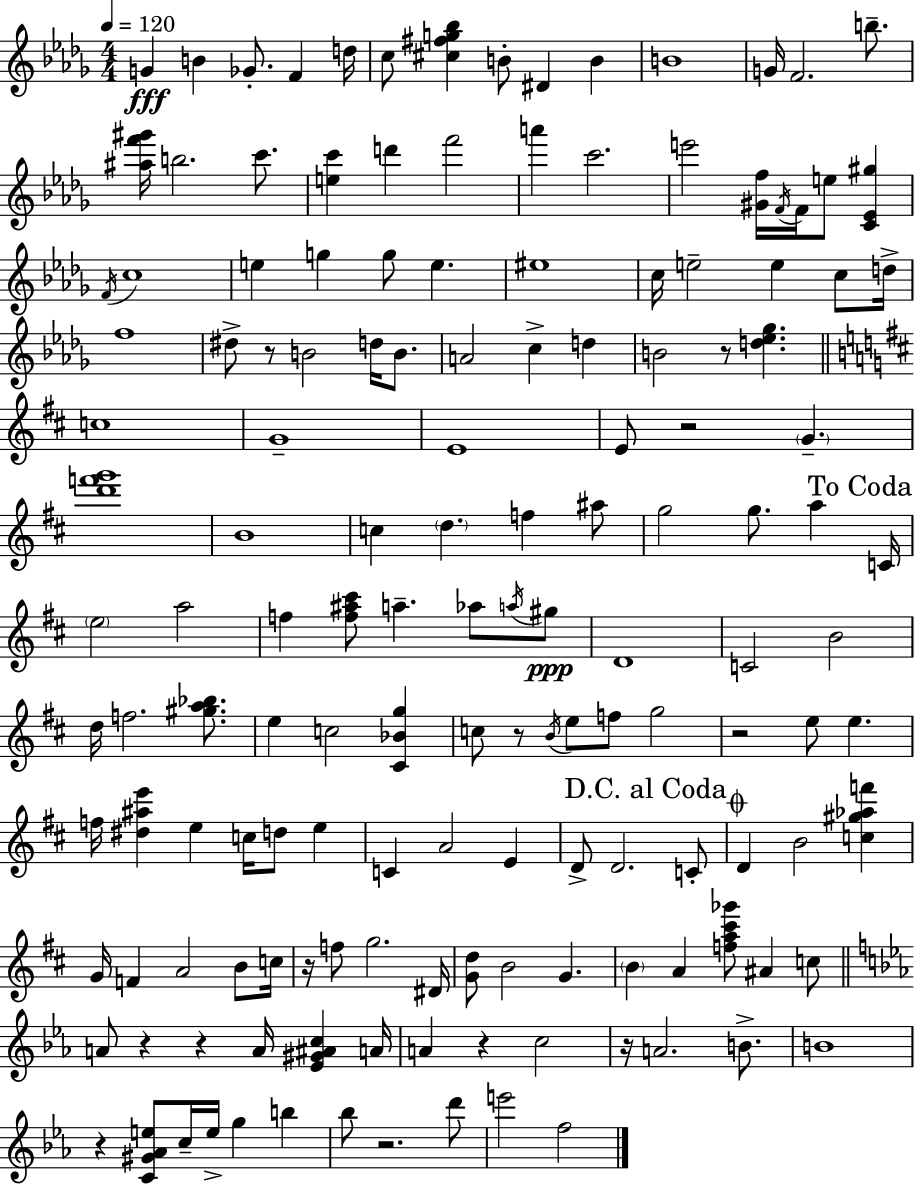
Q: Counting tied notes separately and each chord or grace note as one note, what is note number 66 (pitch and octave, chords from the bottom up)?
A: E5